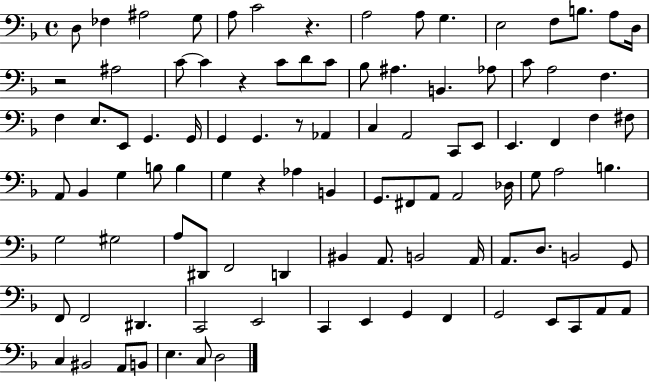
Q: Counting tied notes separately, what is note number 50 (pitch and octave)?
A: Ab3